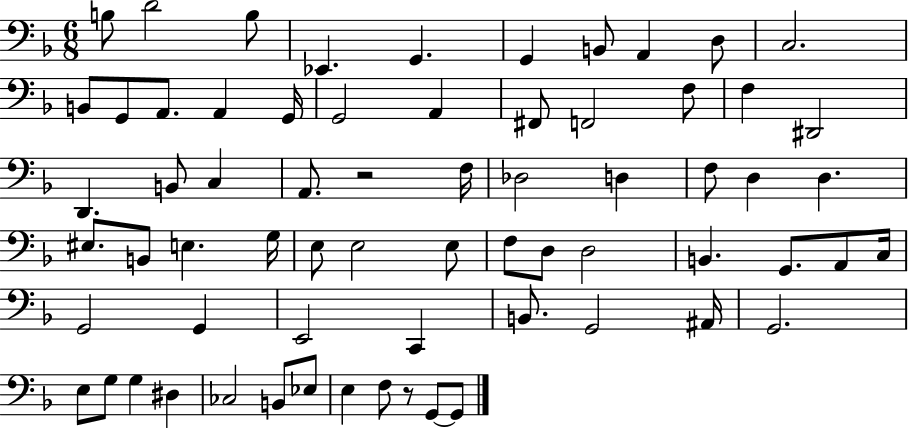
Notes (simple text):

B3/e D4/h B3/e Eb2/q. G2/q. G2/q B2/e A2/q D3/e C3/h. B2/e G2/e A2/e. A2/q G2/s G2/h A2/q F#2/e F2/h F3/e F3/q D#2/h D2/q. B2/e C3/q A2/e. R/h F3/s Db3/h D3/q F3/e D3/q D3/q. E#3/e. B2/e E3/q. G3/s E3/e E3/h E3/e F3/e D3/e D3/h B2/q. G2/e. A2/e C3/s G2/h G2/q E2/h C2/q B2/e. G2/h A#2/s G2/h. E3/e G3/e G3/q D#3/q Cb3/h B2/e Eb3/e E3/q F3/e R/e G2/e G2/e